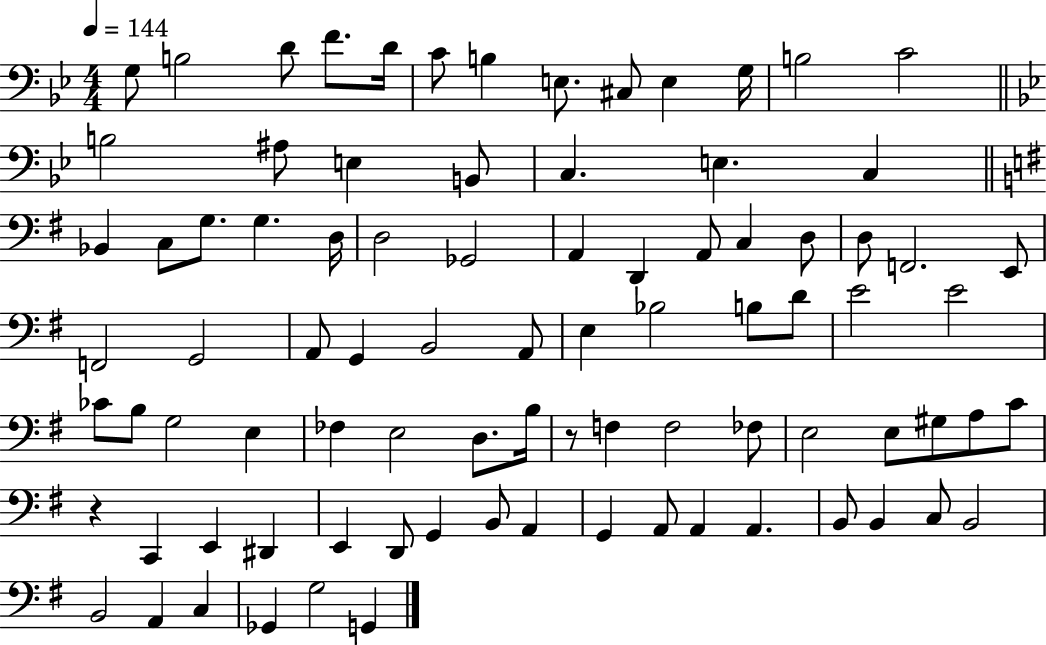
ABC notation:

X:1
T:
M:4/4
L:1/8
Q:1/4=144
K:Bb clef=bass
G, =B,4 D F3/2 D/2 | C =B,2 =E,3/2 ^C, =E,2 G,/2 | =B,4 C4 ||
K:Bb clef=bass
=B,4 ^A, =E,2 =B,, | C,3 =E,3 C,2 ||
K:G clef=bass
_B,,2 C, G,3/2 G,3 D,/2 | D,4 _G,,4 | A,,2 D,,2 A,, C,2 D, | D, =F,,6 E,, |
=F,,4 G,,4 | A,, G,,2 B,,4 A,, | E,2 _B,4 =B, D | E4 E4 |
_C B, G,4 E,2 | _F,2 E,4 D,3/2 B,/2 | z =F,2 =F,4 _F, | E,4 E, ^G, A, C |
z2 C,,2 E,,2 ^D,,2 | E,,2 D,, G,,2 B,, A,,2 | G,,2 A,, A,,2 A,,3 | B,, B,,2 C, B,,4 |
B,,4 A,,2 C,2 | _G,,2 =G,4 =G,,2 |]